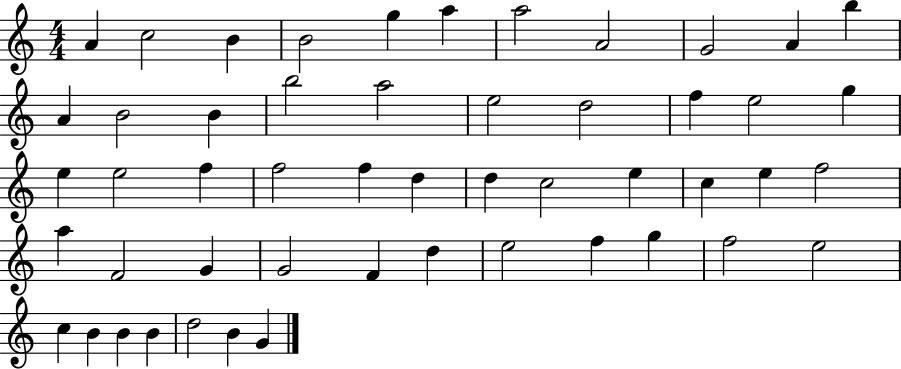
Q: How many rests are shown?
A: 0